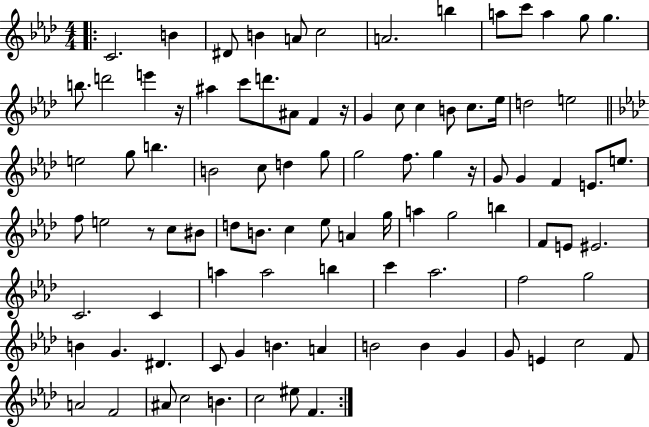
X:1
T:
M:4/4
L:1/8
K:Ab
|: C6 =B2 | ^D =B2 =A c4 | =A6 =b2 | =a c' =a2 g g3 |
=b3/2 =d'4 =e'2 z/2 | ^a2 c' =d'3/2 ^A F2 z/2 | G2 c c2 =B c3/2 e/2 | =d4 =e4 ||
K:Ab
=e4 g =b3 | =B4 c =d2 g | g4 f3/2 g2 z/2 | G G2 F2 =E3/2 =e3/2 |
f =e4 z c ^B | =d =B3/2 c2 e =A2 g/2 | =a2 g4 =b2 | F =E ^E6 |
C6 C2 | =a2 =a4 =b2 | c'2 a6 | f4 g4 |
=B2 G3 ^D3 | C G2 =B3 =A2 | =B4 =B2 G2 | G =E2 c4 F |
=A4 F4 | ^A c4 =B3 | c4 ^e F3 :|